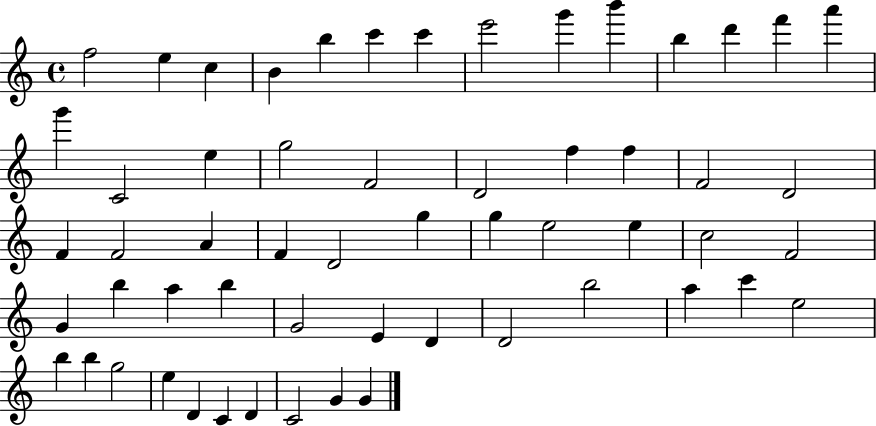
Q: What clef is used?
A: treble